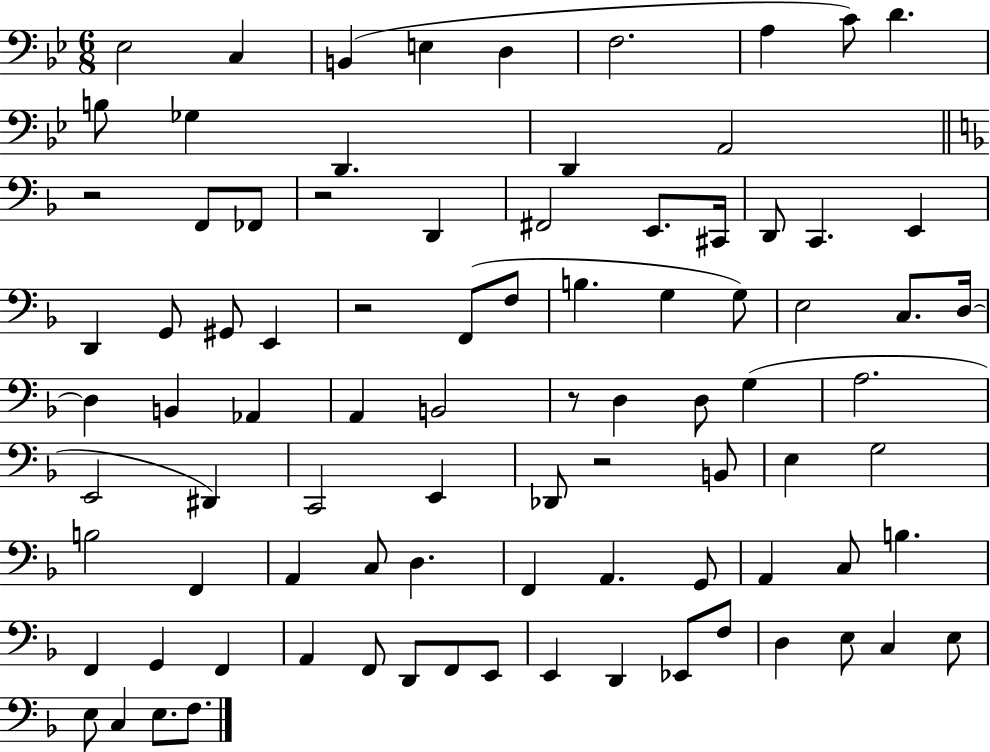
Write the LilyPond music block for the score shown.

{
  \clef bass
  \numericTimeSignature
  \time 6/8
  \key bes \major
  ees2 c4 | b,4( e4 d4 | f2. | a4 c'8) d'4. | \break b8 ges4 d,4. | d,4 a,2 | \bar "||" \break \key d \minor r2 f,8 fes,8 | r2 d,4 | fis,2 e,8. cis,16 | d,8 c,4. e,4 | \break d,4 g,8 gis,8 e,4 | r2 f,8( f8 | b4. g4 g8) | e2 c8. d16~ | \break d4 b,4 aes,4 | a,4 b,2 | r8 d4 d8 g4( | a2. | \break e,2 dis,4) | c,2 e,4 | des,8 r2 b,8 | e4 g2 | \break b2 f,4 | a,4 c8 d4. | f,4 a,4. g,8 | a,4 c8 b4. | \break f,4 g,4 f,4 | a,4 f,8 d,8 f,8 e,8 | e,4 d,4 ees,8 f8 | d4 e8 c4 e8 | \break e8 c4 e8. f8. | \bar "|."
}